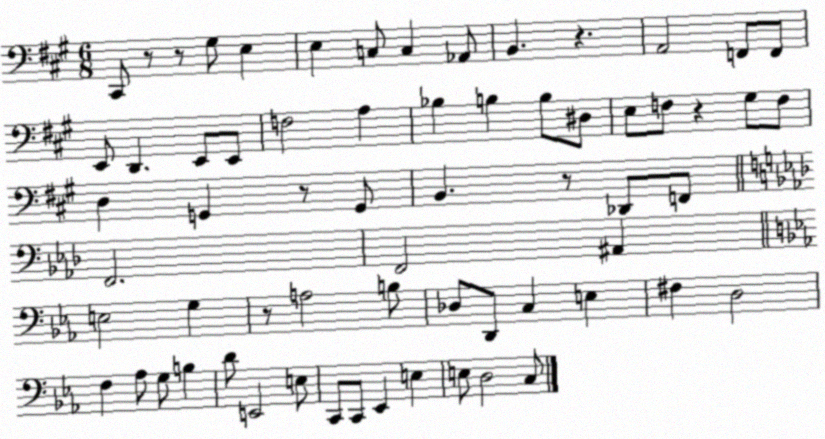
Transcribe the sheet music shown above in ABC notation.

X:1
T:
M:6/8
L:1/8
K:A clef=bass
C,, z z G, E,2 | E,2 =C, =C,2 _A,, | B,,3 z3 | A,,4 =F,, =F,, |
E,, D,,3 E,, E,, | =F,4 A,2 | _B,2 =B,2 =B, ^D, | E, =F, z2 G, =F, |
D,2 =G,,2 z =G,, | B,,3 z _D,, =F,, ||
K:Fm clef=bass
F,,6 | F,,4 ^A,,2 ||
K:Eb clef=bass
=E,4 G,2 | z =A,4 =B, | _D, =D,, C,2 =E,2 | ^F,2 D,4 |
F,2 A, G, =B,2 | D =E,,4 =E, | C,, C,, E,,2 =E,2 | =E, D,4 C, |]